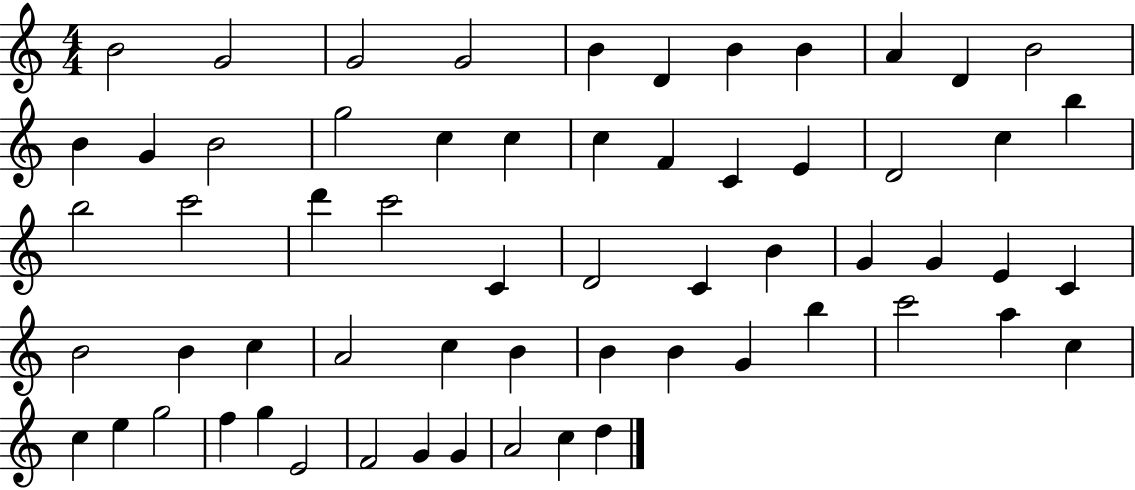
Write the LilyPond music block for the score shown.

{
  \clef treble
  \numericTimeSignature
  \time 4/4
  \key c \major
  b'2 g'2 | g'2 g'2 | b'4 d'4 b'4 b'4 | a'4 d'4 b'2 | \break b'4 g'4 b'2 | g''2 c''4 c''4 | c''4 f'4 c'4 e'4 | d'2 c''4 b''4 | \break b''2 c'''2 | d'''4 c'''2 c'4 | d'2 c'4 b'4 | g'4 g'4 e'4 c'4 | \break b'2 b'4 c''4 | a'2 c''4 b'4 | b'4 b'4 g'4 b''4 | c'''2 a''4 c''4 | \break c''4 e''4 g''2 | f''4 g''4 e'2 | f'2 g'4 g'4 | a'2 c''4 d''4 | \break \bar "|."
}